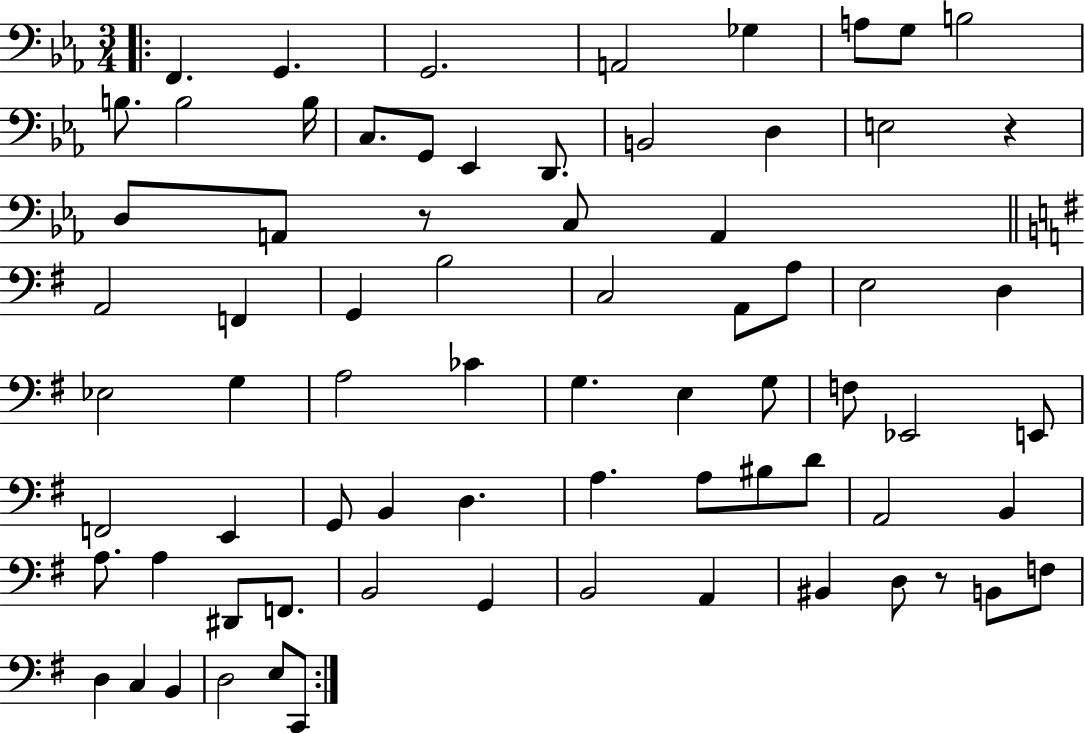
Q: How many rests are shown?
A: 3